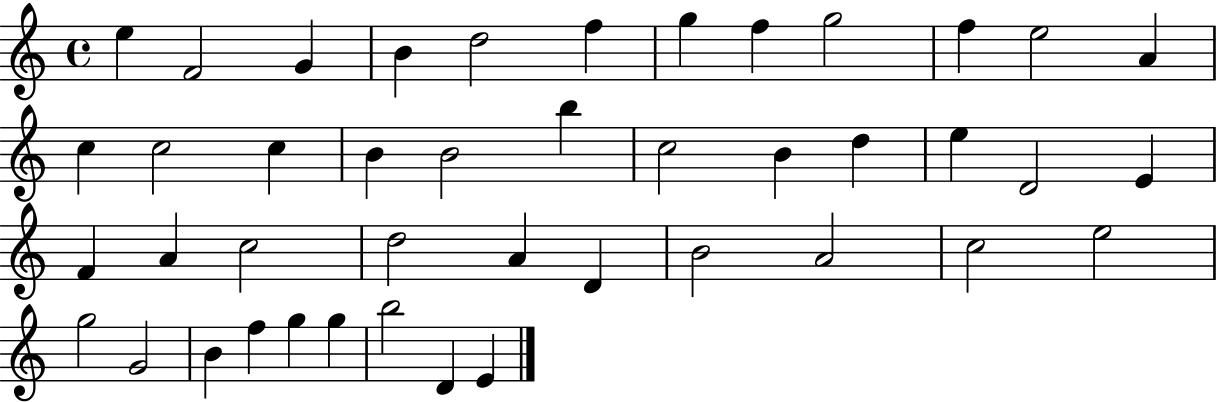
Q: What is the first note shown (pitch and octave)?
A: E5